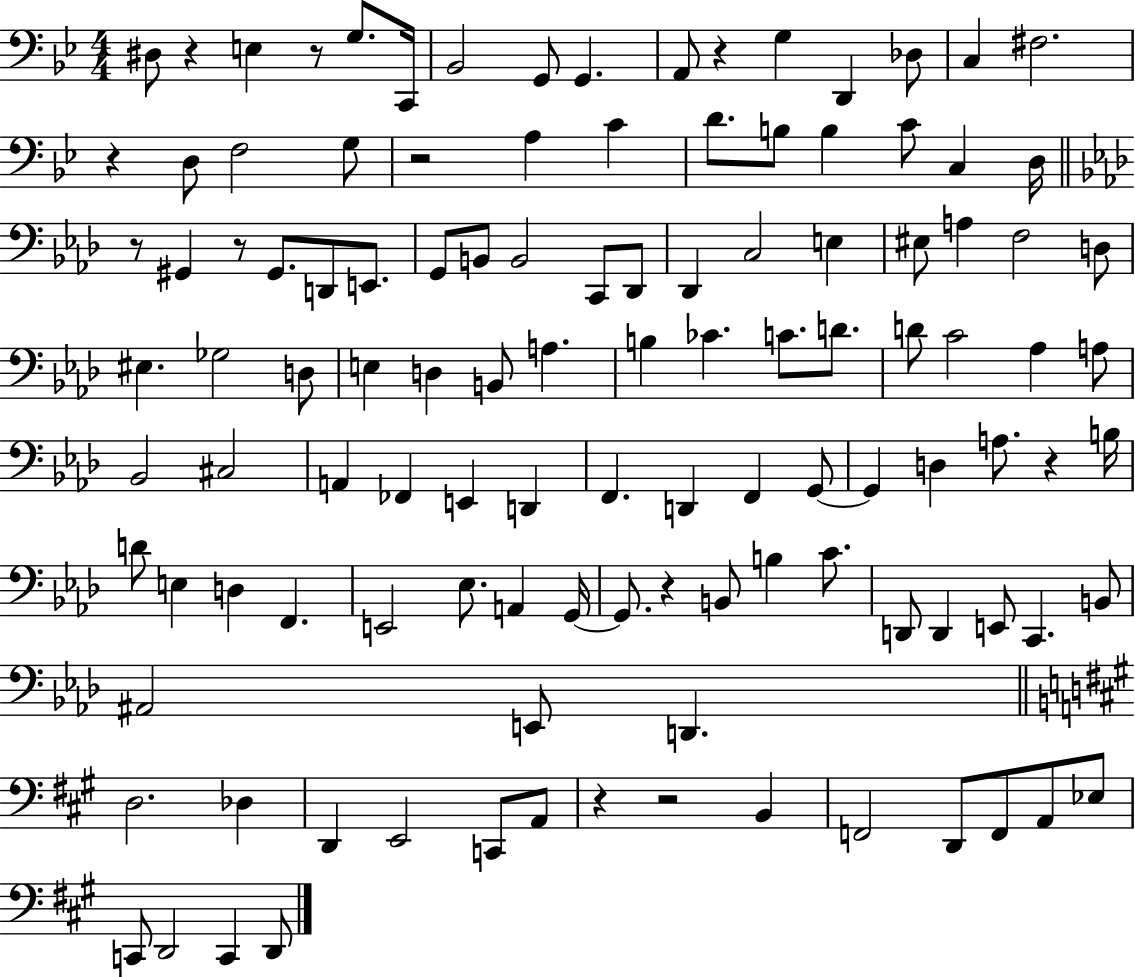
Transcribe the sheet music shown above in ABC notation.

X:1
T:
M:4/4
L:1/8
K:Bb clef=bass
^D, z2 =E,2 z G,3/2 C,,/2 | B,,4 G,, G,,3 | A,, z2 G,2 D,,2 _D, | C,2 ^F,6 |
z2 D, F,4 G, | z4 A,2 C2 | D3/2 =B, =B,2 C C,2 D,/2 ||
K:Ab clef=bass
z ^G,,2 z ^G,,3/2 =D,, =E,,3/2 | G,, =B,, =B,,4 C,, D,, | D,,2 C,4 =E,2 | ^E, =A,2 F,4 =D, |
^E,3 _G,4 =D, | =E,2 =D,2 =B,, =A,3 | =B,2 _C3 =C3/2 =D3/2 | =D C4 A,2 =A, |
B,,4 ^C,4 | =A,,2 _F,,2 =E,,2 =D,,2 | F,,3 =D,,2 F,,2 G,,- | G,,2 =D,2 =A,3/2 z2 =B,/2 |
=D =E,2 =D,2 F,,3 | =E,,4 _E,3/2 =A,,2 G,,/2- | G,,3/2 z2 =B,, =B,2 C3/2 | =D,, =D,,2 =E,, C,,3 =B,, |
^A,,4 =E,, =D,,3 ||
K:A clef=bass
D,6 _D,2 | D,,2 E,,4 =C,, A,, | z2 z4 B,,2 | =F,,4 D,, =F,, A,, _E, |
=C,, D,,4 =C,,2 D,, |]